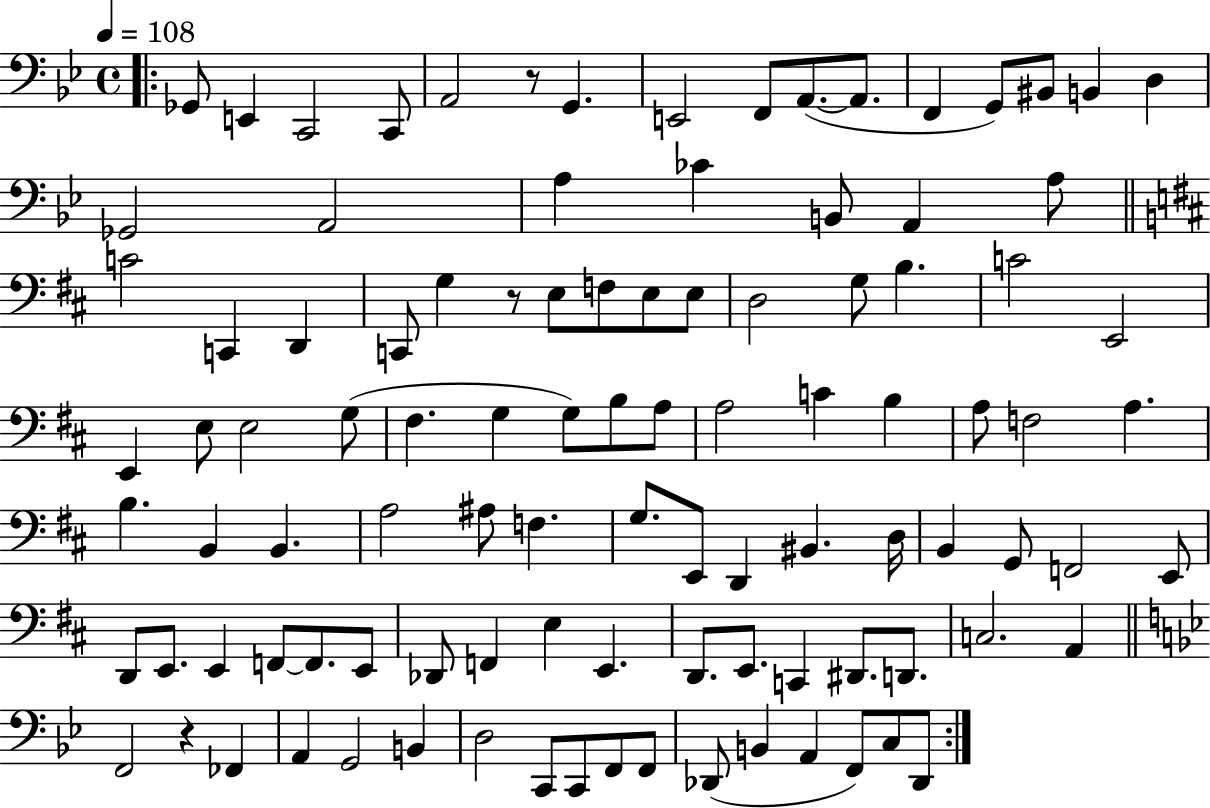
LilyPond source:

{
  \clef bass
  \time 4/4
  \defaultTimeSignature
  \key bes \major
  \tempo 4 = 108
  \repeat volta 2 { \bar ".|:" ges,8 e,4 c,2 c,8 | a,2 r8 g,4. | e,2 f,8 a,8.~( a,8. | f,4 g,8) bis,8 b,4 d4 | \break ges,2 a,2 | a4 ces'4 b,8 a,4 a8 | \bar "||" \break \key b \minor c'2 c,4 d,4 | c,8 g4 r8 e8 f8 e8 e8 | d2 g8 b4. | c'2 e,2 | \break e,4 e8 e2 g8( | fis4. g4 g8) b8 a8 | a2 c'4 b4 | a8 f2 a4. | \break b4. b,4 b,4. | a2 ais8 f4. | g8. e,8 d,4 bis,4. d16 | b,4 g,8 f,2 e,8 | \break d,8 e,8. e,4 f,8~ f,8. e,8 | des,8 f,4 e4 e,4. | d,8. e,8. c,4 dis,8. d,8. | c2. a,4 | \break \bar "||" \break \key bes \major f,2 r4 fes,4 | a,4 g,2 b,4 | d2 c,8 c,8 f,8 f,8 | des,8( b,4 a,4 f,8) c8 des,8 | \break }
}